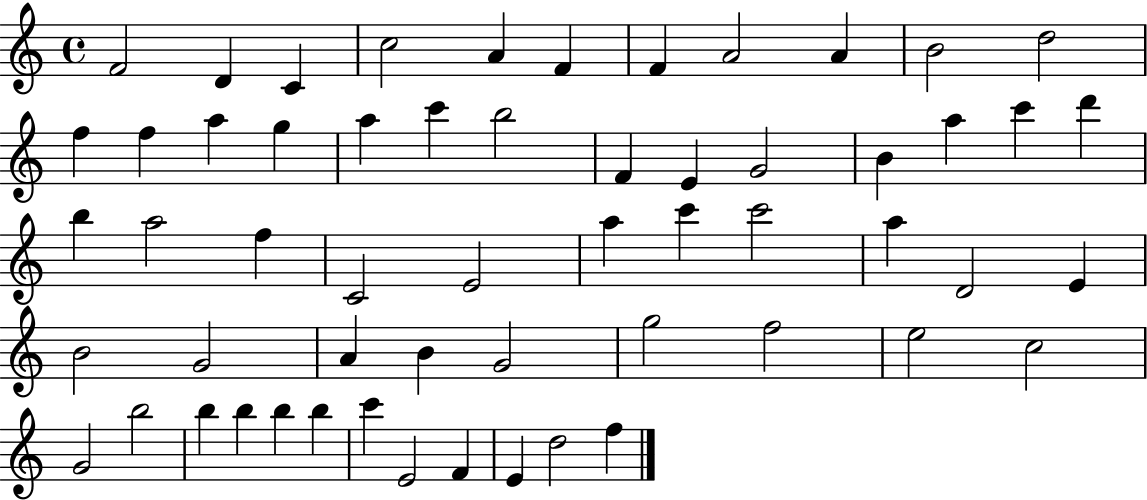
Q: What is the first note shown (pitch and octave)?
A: F4